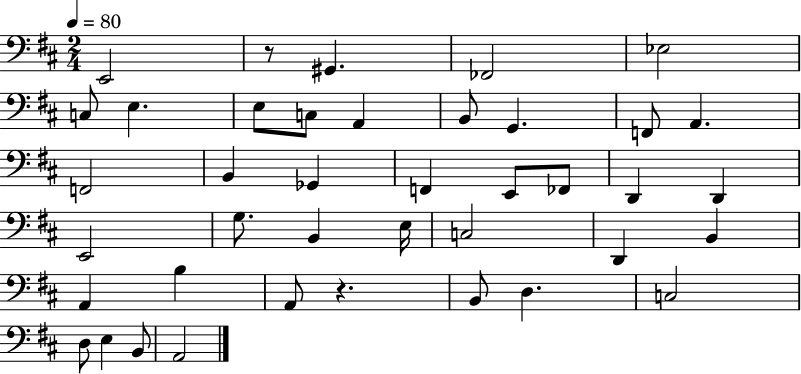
E2/h R/e G#2/q. Fb2/h Eb3/h C3/e E3/q. E3/e C3/e A2/q B2/e G2/q. F2/e A2/q. F2/h B2/q Gb2/q F2/q E2/e Fb2/e D2/q D2/q E2/h G3/e. B2/q E3/s C3/h D2/q B2/q A2/q B3/q A2/e R/q. B2/e D3/q. C3/h D3/e E3/q B2/e A2/h